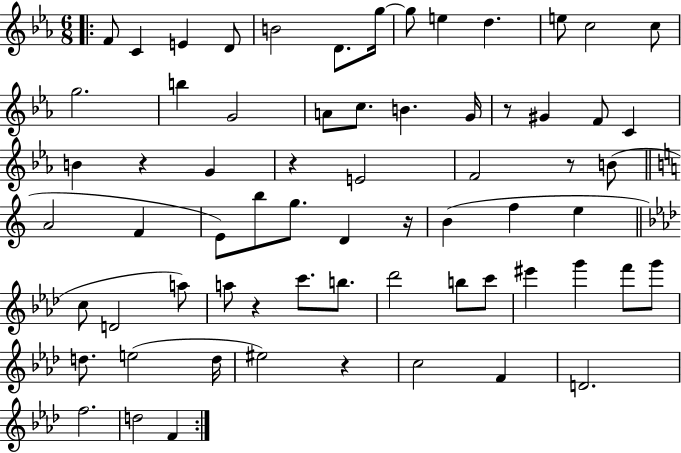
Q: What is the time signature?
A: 6/8